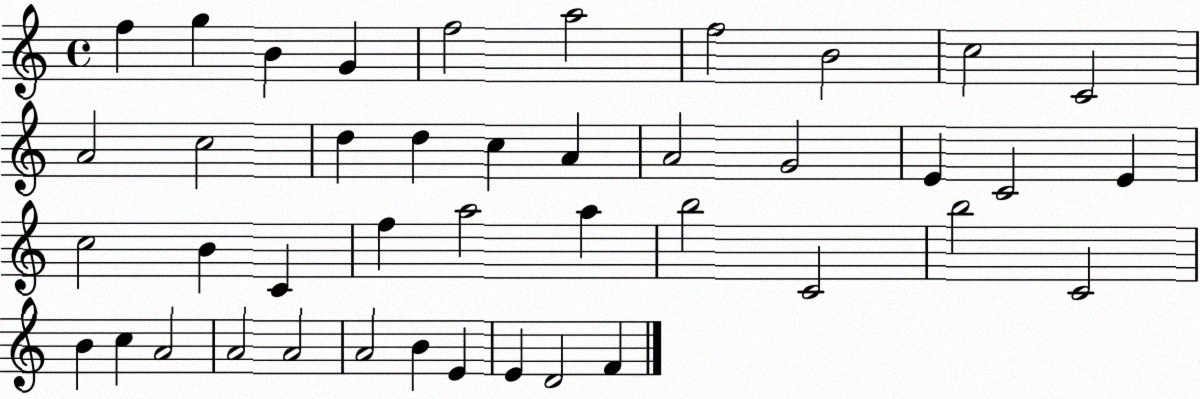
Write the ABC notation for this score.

X:1
T:
M:C
L:1/8
K:C
f2 g2 B2 G2 | f4 a4 | f4 B4 | c4 C4 |
A4 c4 | d2 d2 c2 A2 | A4 G4 | E2 C4 E2 |
c4 B2 C2 | f2 a4 a2 | b4 C4 | b4 C4 |
B2 c2 A4 | A4 A4 | A4 B2 E2 | E2 D4 F2 |]